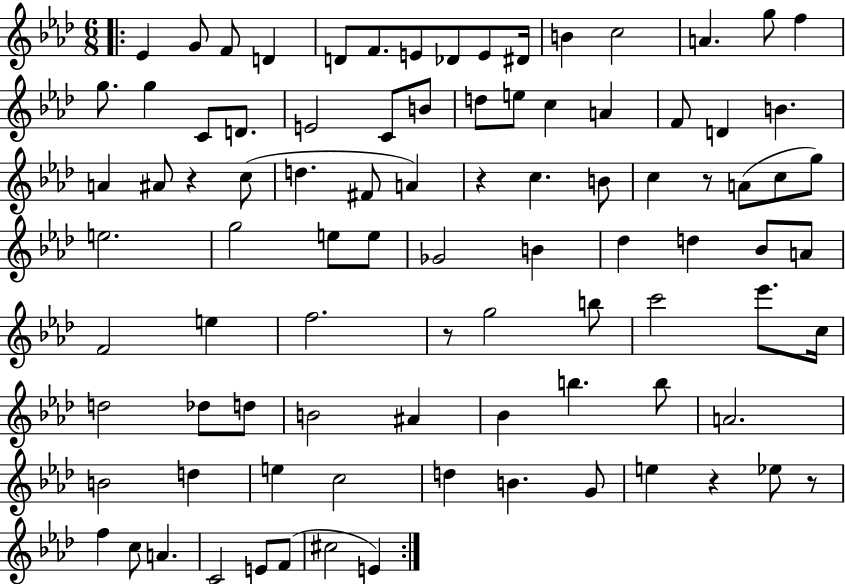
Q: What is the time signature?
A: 6/8